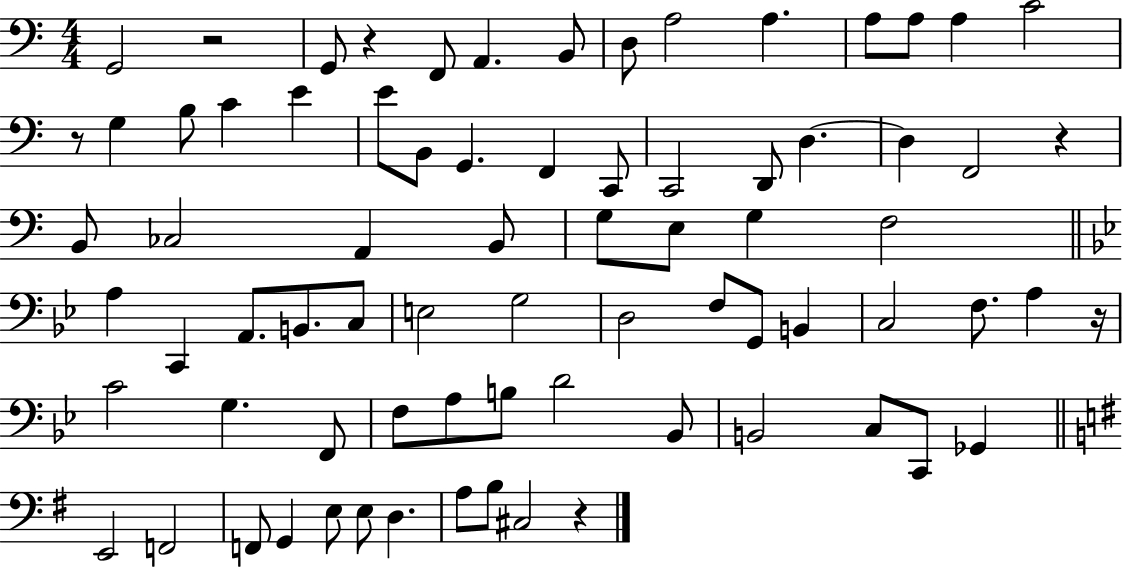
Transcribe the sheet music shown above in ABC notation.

X:1
T:
M:4/4
L:1/8
K:C clef=bass
G,,4 z4 | G,, z2 F,, A,,3 B,, | D, A,4 A,3 | A, A, A,2 C4 |
z G,2 B, C2 E2 | E B,, G,,3 F,,2 C,, | C,,4 D,, D,3- | D,2 F,,4 z2 |
B,, _C,4 A,,2 B,, | G, E, G,2 F,4 ||
K:Gm clef=bass
A,2 C,,2 A,,3/2 =B,,3/2 C, | =E,4 G,4 | D,4 F, G,, =B,,2 | C,4 F,3/2 A,2 z/2 |
C4 G,3 F,, | F, A, =B, D4 _B,, | =B,,4 C, C,, _G,,2 ||
K:G clef=bass
E,,4 =F,,4 | =F,, G,,2 E, E, D,3 | A, B, ^C,4 z2 |]